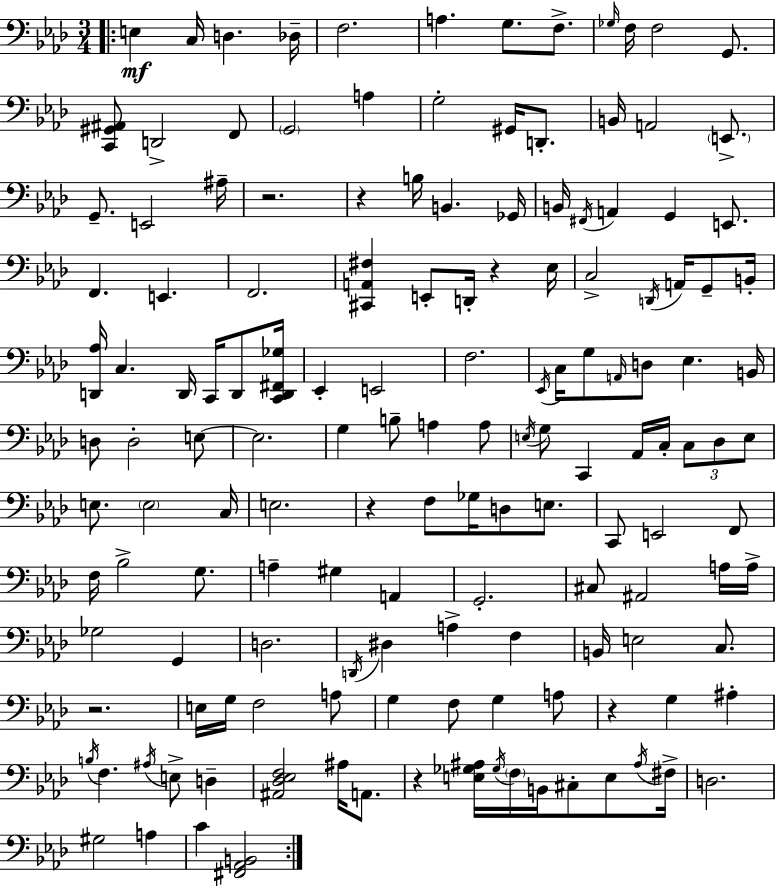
X:1
T:
M:3/4
L:1/8
K:Ab clef=bass
|: !mf!=E,2 C,/2 =D,3 !tenuto!_D,/2 | F,6 | =A,3 G,3/2 !accent!F,3/2 | {_G,/2} F,/2 F,4 =G,,3/2 |
[C,,^G,,^A,,] !accent!=D,,4 F,, | G,,4 =A,2 | .G,4 ^G,,/2 .=D,,3/2 | =B,,/2 =A,,4 !accent!=E,,3/2 |
!tenuto!G,,3/2 =E,,4 !tenuto!^A,/2 | z6 | z2 =B,/2 =B,,3 _G,,/2 | =B,,/2 {/^F,,/2} =A,,2 G,,2 =E,,3/2 |
F,,3 =E,,3 | F,,6 | [^C,,=A,,^F,]2 .=E,, .=D,,/2 z2 _E,/2 | !accent!C,4 {/=D,,/2} =A,,/2 !tenuto!G,, .=B,,/2 |
[=D,,A,]/2 C,3 =D,,/2 C,,/2 =D,, [C,,=D,,^F,,_G,]/2 | .E,,2 =E,,4 | F,6 | {/E,,/2} C,/2 G, {=A,,/2} =D, E,3 =B,,/2 |
=D, .=D,4 =E,- | =E,6 | G,2 !tenuto!=B, =A,2 =A, | {/=E,/2} G, C,,2 A,,/2 .C,/2 (3C, D, =E, |
=E,3/2 =E,4 C,/2 | =E,6 | z2 F, _G,/2 =D, =E,3/2 | C,, =E,,4 F,, |
F,/2 !accent!B,4 G,3/2 | !tenuto!=A,2 ^G,2 =A,,2 | .G,,6 | ^C, ^A,,4 =A,/2 !accent!=A,/2 |
_G,4 =G,,2 | =D,6 | {/=D,,/2} ^D,2 !accent!=A,2 F,2 | =B,,/2 =E,4 C,3/2 |
z6 | =E,/2 G,/2 F,4 =A, | G,2 F, G,2 =A, | z2 G,2 .^A,2 |
{/=B,/2} F,3 {/^A,/2} !accent!=E, !tenuto!=D,2 | [^A,,D,E,F,]4 ^A,/2 =A,,3/2 | z2 [=E,_G,^A,]/2 {/_G,/2} F,/2 =B,,/2 .^C, =E, {/^A,/2} !accent!^F,/2 | =D,6 |
^G,4 =A,2 | C2 [^F,,A,,=B,,]4 :|